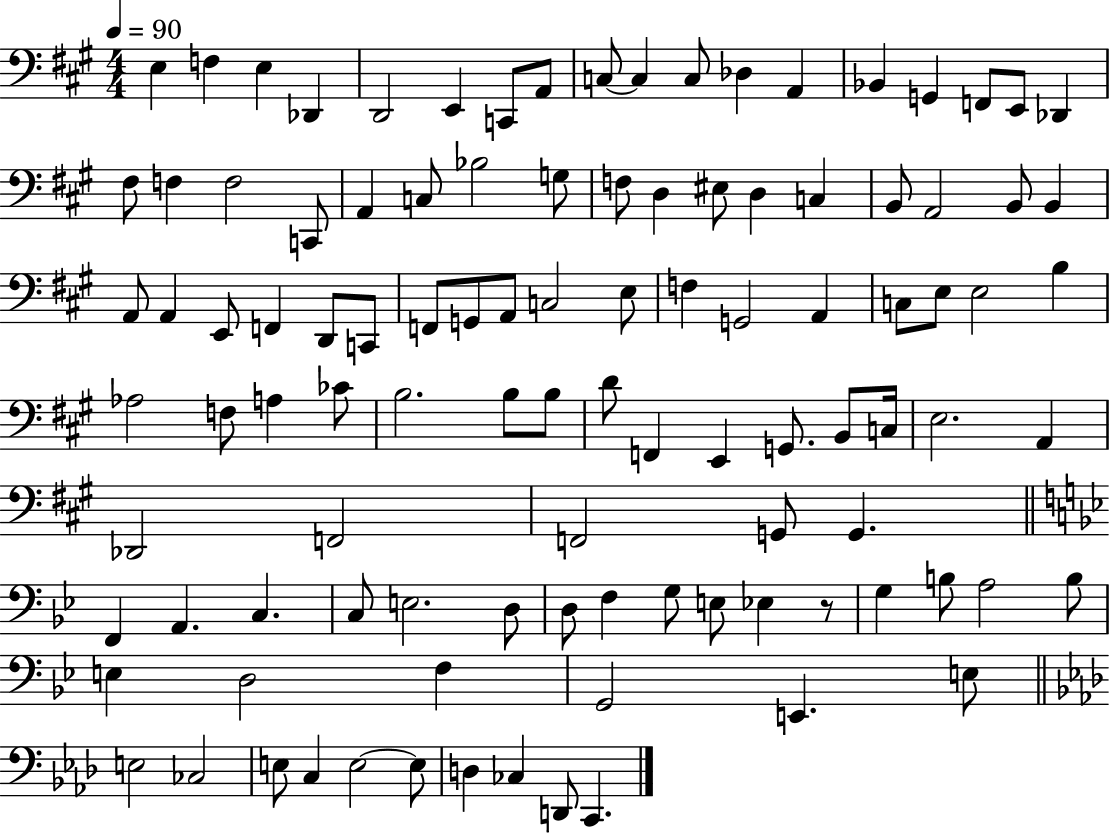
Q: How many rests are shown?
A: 1